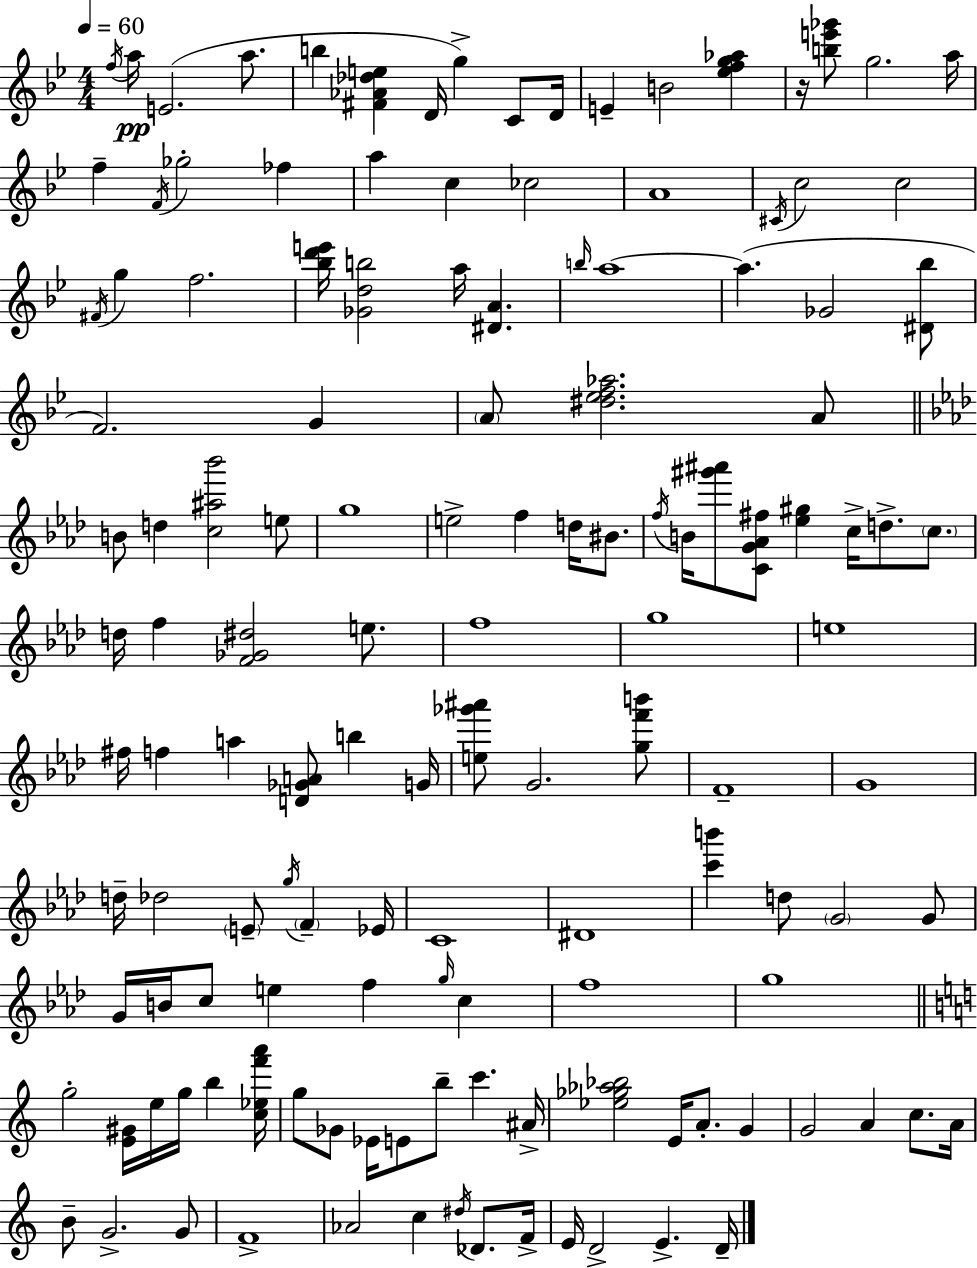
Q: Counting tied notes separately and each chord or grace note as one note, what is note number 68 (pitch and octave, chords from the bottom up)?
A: E5